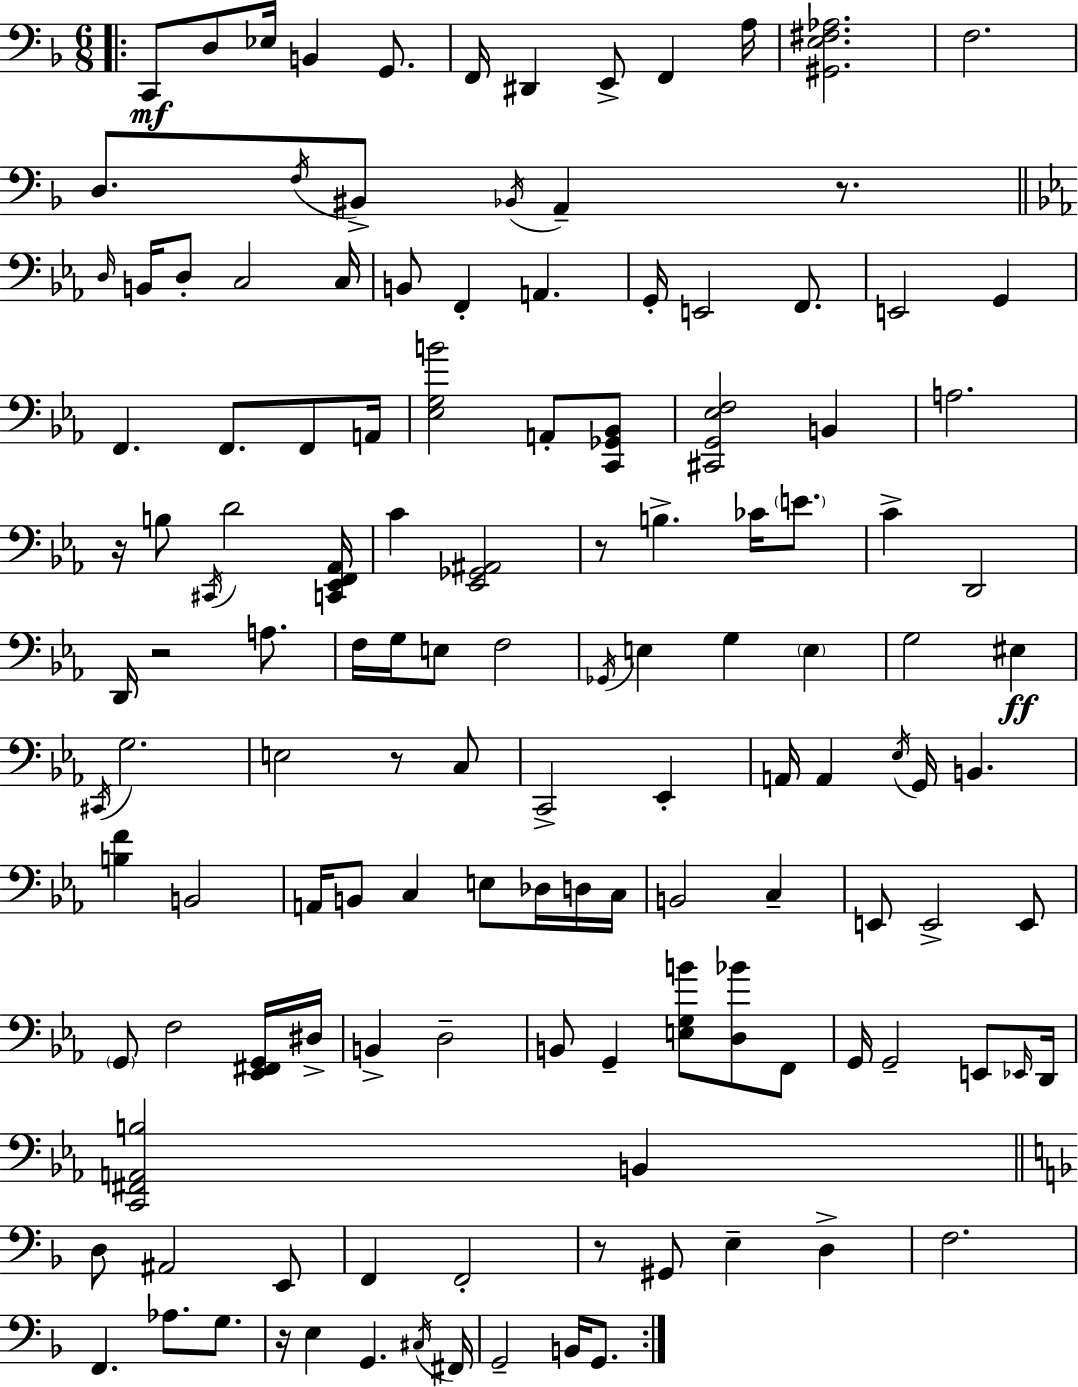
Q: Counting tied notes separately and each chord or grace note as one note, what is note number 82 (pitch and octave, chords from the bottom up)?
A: D3